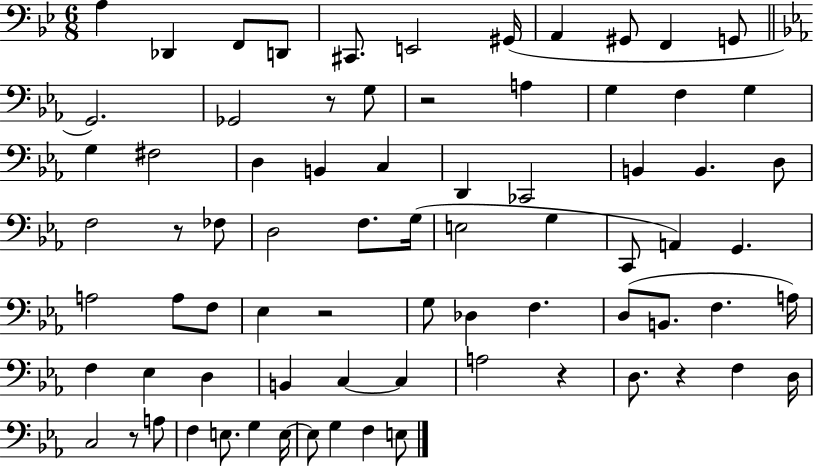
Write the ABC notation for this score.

X:1
T:
M:6/8
L:1/8
K:Bb clef=bass
A,2 _D,,2 F,, =D,, | ^C,,3/2 =E,,4 (^G,,/2 | A,,2 ^G,, F,,2 =G,, ||
K:Eb clef=bass
G,,6) | _G,,4 z =G, | z4 =A,2 | G,2 F,2 G,2 |
G,2 ^F,4 | D,2 =B,,2 C,2 | D,,2 _C,,4 | =B,,2 =B,,3 D, |
F,4 z _F, | D,4 F,3/2 (G,/2 | =E,4 G,2 | C,, =A,,2) G,,3 |
=A,4 =A, F, | E,2 z4 | G, _D,2 F,3 | (D, =B,,3/2 F,3 =A,/2) |
F,2 E,2 D,2 | =B,,2 C,2- C,2 | =A,4 z2 | D,3/2 z2 F,2 D,/2 |
C,4 z =A, | F,2 =E,3/2 G,2 =E,/2- | =E, G,2 F,2 =E, |]